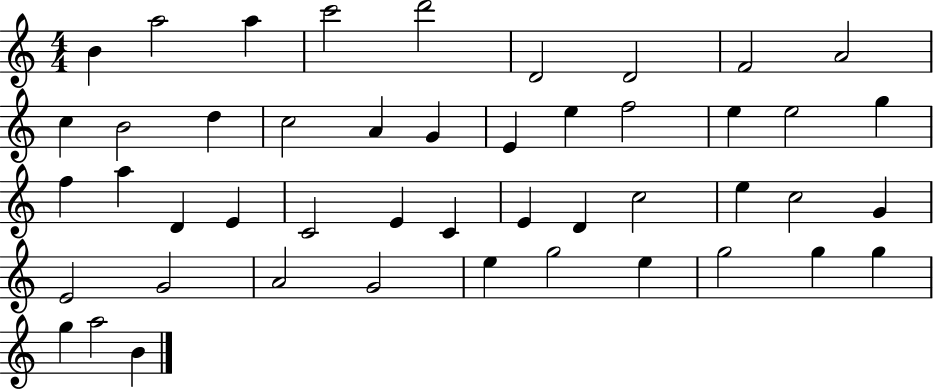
B4/q A5/h A5/q C6/h D6/h D4/h D4/h F4/h A4/h C5/q B4/h D5/q C5/h A4/q G4/q E4/q E5/q F5/h E5/q E5/h G5/q F5/q A5/q D4/q E4/q C4/h E4/q C4/q E4/q D4/q C5/h E5/q C5/h G4/q E4/h G4/h A4/h G4/h E5/q G5/h E5/q G5/h G5/q G5/q G5/q A5/h B4/q